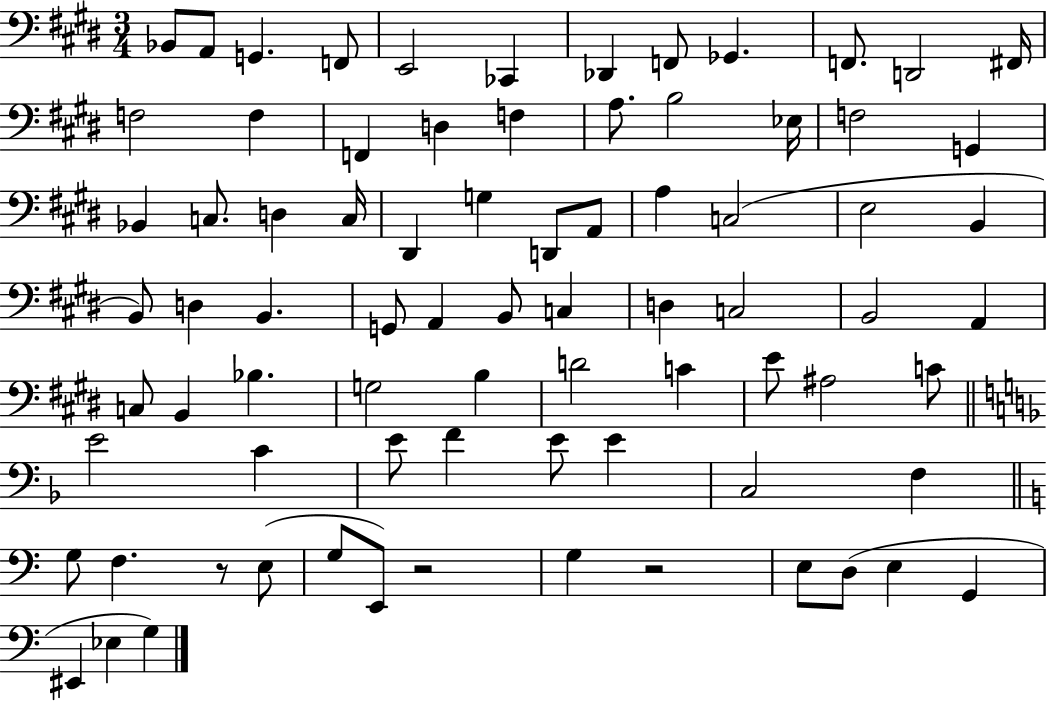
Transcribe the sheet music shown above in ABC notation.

X:1
T:
M:3/4
L:1/8
K:E clef=bass
_B,, A,, =G,,3 =F,, | E,,4 _C,,2 | _D,,2 =F,, _G,,3 | =F,,3/2 =D,,4 ^F,,/2 |
=F,4 =F,2 | =F,,2 =D,2 =F,2 | A,3/2 B,4 _E,/2 | =F,4 =G,,2 |
_B,,2 =C,3/2 =D,2 =C,/2 | D,,2 =G,2 =D,, A,, | A,2 (=C,4 | E,4 B,,2 |
B,,) =D,2 B,,3 | =G,, A,,2 B,, =C,2 | =D,2 =C,4 | B,,4 A,,2 |
=C, B,,2 _B,3 | =G,4 B,2 | =D4 =C2 | E ^A,4 =C ||
K:F clef=bass
E4 C2 | E F2 E E2 | C,4 F,2 ||
K:Am clef=bass
G, F,3 z (E, | G, E,,) z4 | G,2 z4 | E, (D, E,2 G,,2 |
^E,,2 _E,2 G,2) |]